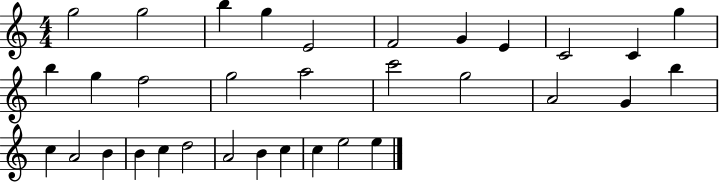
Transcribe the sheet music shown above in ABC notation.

X:1
T:
M:4/4
L:1/8
K:C
g4 g4 | b2 g2 E4 | F4 G2 E2 | C4 C2 g2 |
b2 g2 f4 | g4 a4 | c'4 g4 | A4 G2 b2 |
c2 A4 B2 | B2 c2 d4 | A4 B2 c2 | c2 e4 e2 |]